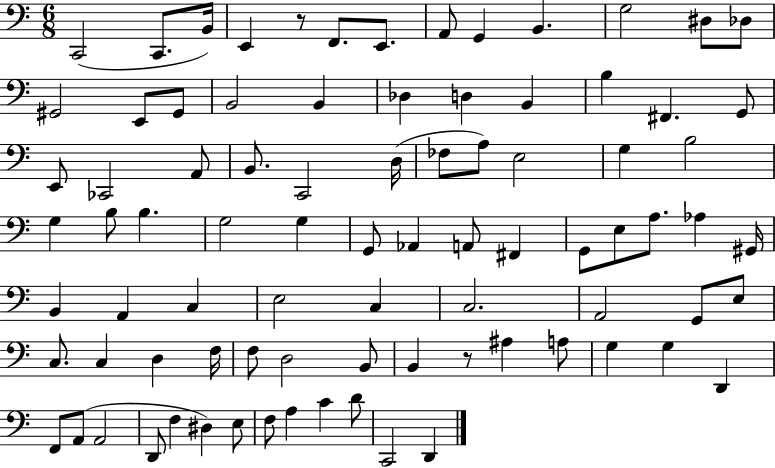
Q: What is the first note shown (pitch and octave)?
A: C2